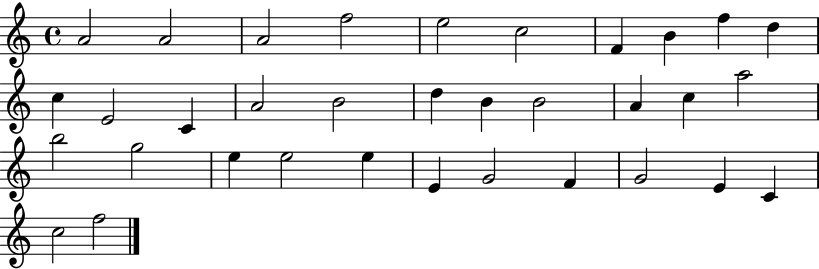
{
  \clef treble
  \time 4/4
  \defaultTimeSignature
  \key c \major
  a'2 a'2 | a'2 f''2 | e''2 c''2 | f'4 b'4 f''4 d''4 | \break c''4 e'2 c'4 | a'2 b'2 | d''4 b'4 b'2 | a'4 c''4 a''2 | \break b''2 g''2 | e''4 e''2 e''4 | e'4 g'2 f'4 | g'2 e'4 c'4 | \break c''2 f''2 | \bar "|."
}